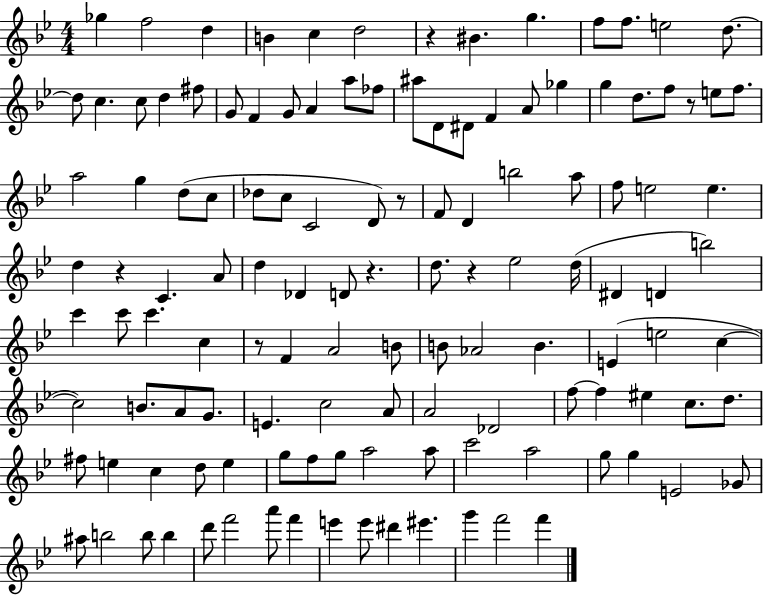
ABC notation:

X:1
T:
M:4/4
L:1/8
K:Bb
_g2 f4 d2 | =B2 c2 d4 | z2 ^B3 g3 | f f3/2 =e4 d3/2- |
d c3 c d2 ^f | G F2 G A2 a _f | ^a D ^D F2 =A _g2 | g2 d3/2 f z =e f3/2 |
a4 g2 (d c | _d c C4 =D) z | F D2 =b4 a | f =e4 =e3 |
d2 z2 C3 A | d2 _D2 =D z3 | d3/2 z2 e4 (d/2 | ^D2 =D2 =b4) |
c'2 c' c'3 c2 | z F2 A4 =B | =B _A4 =B3 | (=E2 =e4 c2- |
c4) =B3/2 A G3/2 | =E3 c4 A | A4 _D4 | f- f2 ^e2 c3/2 d3/2 |
^f =e2 c2 d =e2 | g f g a4 a | c'4 a4 | g g2 =E4 _G |
^a =b4 =b =b2 | d' f'4 a' f'2 | =e'2 =e' ^d'2 ^e'3 | g'2 f'4 f'2 |]